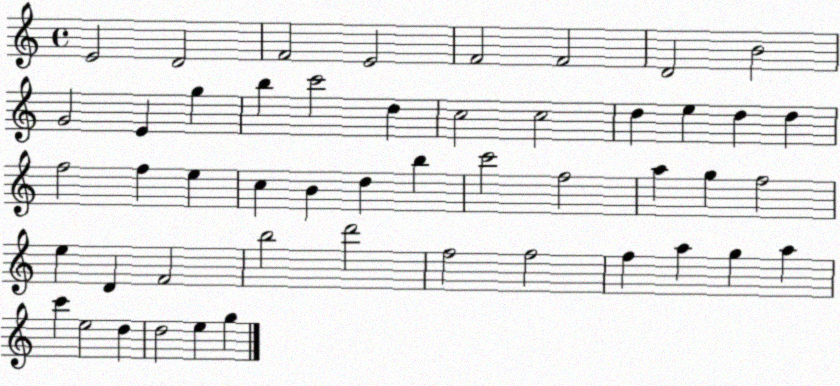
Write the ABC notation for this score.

X:1
T:
M:C
L:1/8
K:C
E4 D4 | F4 E4 | F4 F4 | D4 B4 |
G4 E2 g2 | b2 c'4 d2 | c4 c4 | d2 e2 d2 d2 |
f4 f2 e2 | c2 B2 d2 b2 | c'4 f4 | a2 g2 f4 |
e2 D2 F4 | b4 d'4 | f4 f4 | f2 a2 g2 a2 |
c'2 e4 d2 | d4 e2 g2 |]